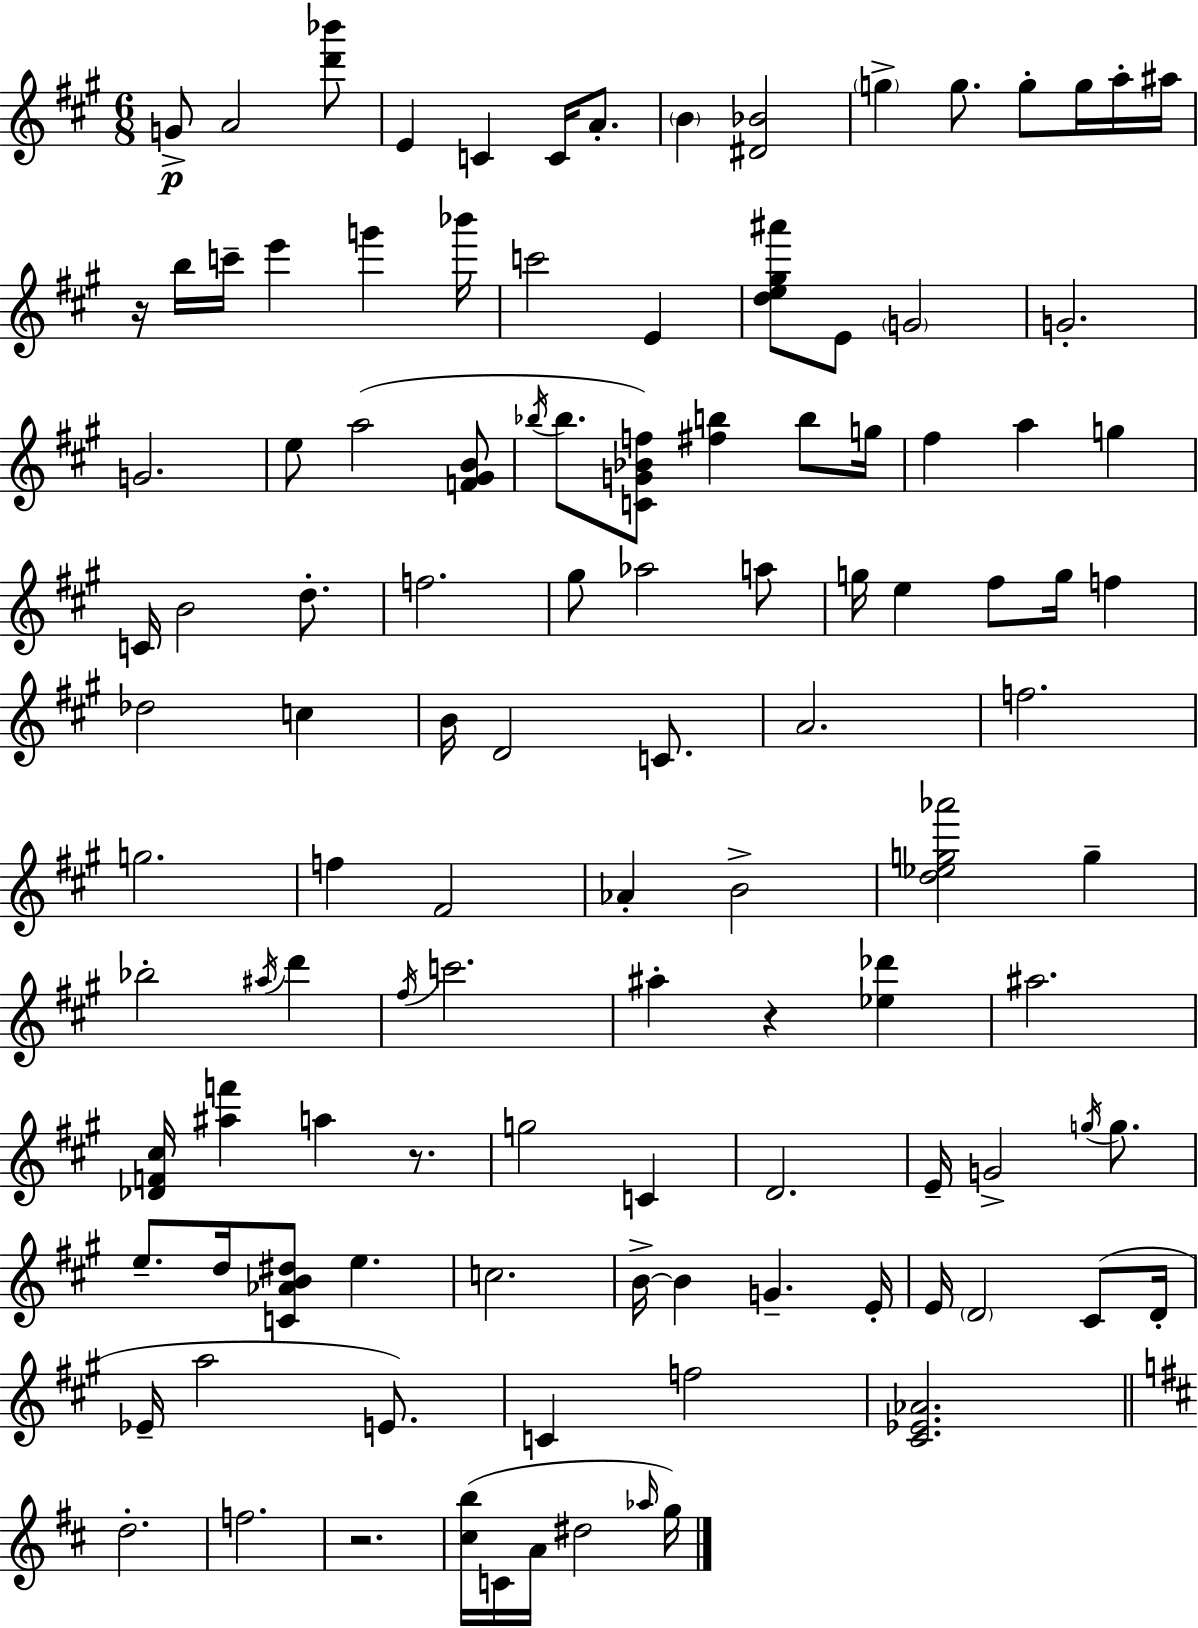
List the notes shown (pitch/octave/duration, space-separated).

G4/e A4/h [D6,Bb6]/e E4/q C4/q C4/s A4/e. B4/q [D#4,Bb4]/h G5/q G5/e. G5/e G5/s A5/s A#5/s R/s B5/s C6/s E6/q G6/q Bb6/s C6/h E4/q [D5,E5,G#5,A#6]/e E4/e G4/h G4/h. G4/h. E5/e A5/h [F4,G#4,B4]/e {Bb5/s} Bb5/e. [C4,G4,Bb4,F5]/e [F#5,B5]/q B5/e G5/s F#5/q A5/q G5/q C4/s B4/h D5/e. F5/h. G#5/e Ab5/h A5/e G5/s E5/q F#5/e G5/s F5/q Db5/h C5/q B4/s D4/h C4/e. A4/h. F5/h. G5/h. F5/q F#4/h Ab4/q B4/h [D5,Eb5,G5,Ab6]/h G5/q Bb5/h {A#5/s} D6/q {F#5/s} C6/h. A#5/q R/q [Eb5,Db6]/q A#5/h. [Db4,F4,C#5]/s [A#5,F6]/q A5/q R/e. G5/h C4/q D4/h. E4/s G4/h {G5/s} G5/e. E5/e. D5/s [C4,Ab4,B4,D#5]/e E5/q. C5/h. B4/s B4/q G4/q. E4/s E4/s D4/h C#4/e D4/s Eb4/s A5/h E4/e. C4/q F5/h [C#4,Eb4,Ab4]/h. D5/h. F5/h. R/h. [C#5,B5]/s C4/s A4/s D#5/h {Ab5/s} G5/s